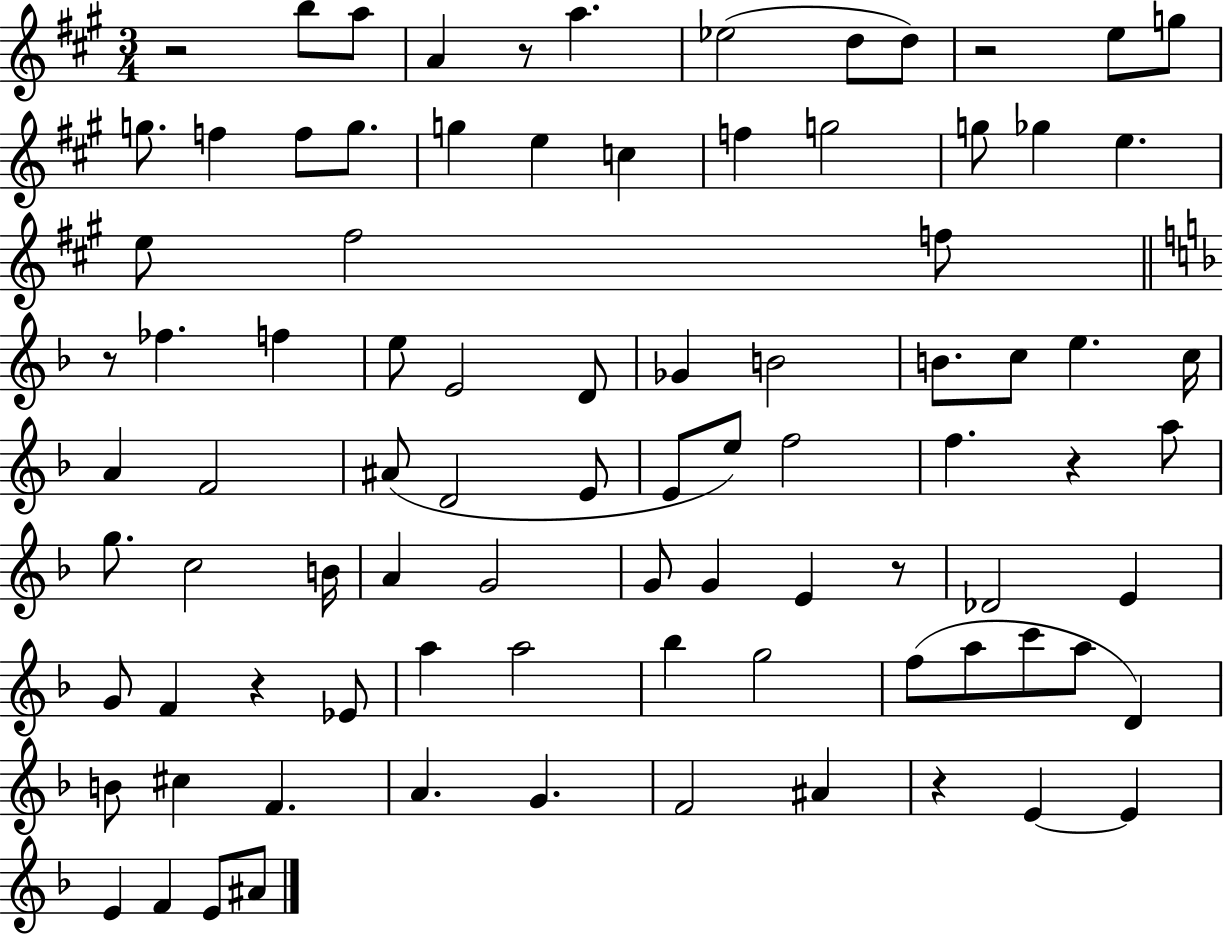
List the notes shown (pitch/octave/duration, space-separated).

R/h B5/e A5/e A4/q R/e A5/q. Eb5/h D5/e D5/e R/h E5/e G5/e G5/e. F5/q F5/e G5/e. G5/q E5/q C5/q F5/q G5/h G5/e Gb5/q E5/q. E5/e F#5/h F5/e R/e Fb5/q. F5/q E5/e E4/h D4/e Gb4/q B4/h B4/e. C5/e E5/q. C5/s A4/q F4/h A#4/e D4/h E4/e E4/e E5/e F5/h F5/q. R/q A5/e G5/e. C5/h B4/s A4/q G4/h G4/e G4/q E4/q R/e Db4/h E4/q G4/e F4/q R/q Eb4/e A5/q A5/h Bb5/q G5/h F5/e A5/e C6/e A5/e D4/q B4/e C#5/q F4/q. A4/q. G4/q. F4/h A#4/q R/q E4/q E4/q E4/q F4/q E4/e A#4/e